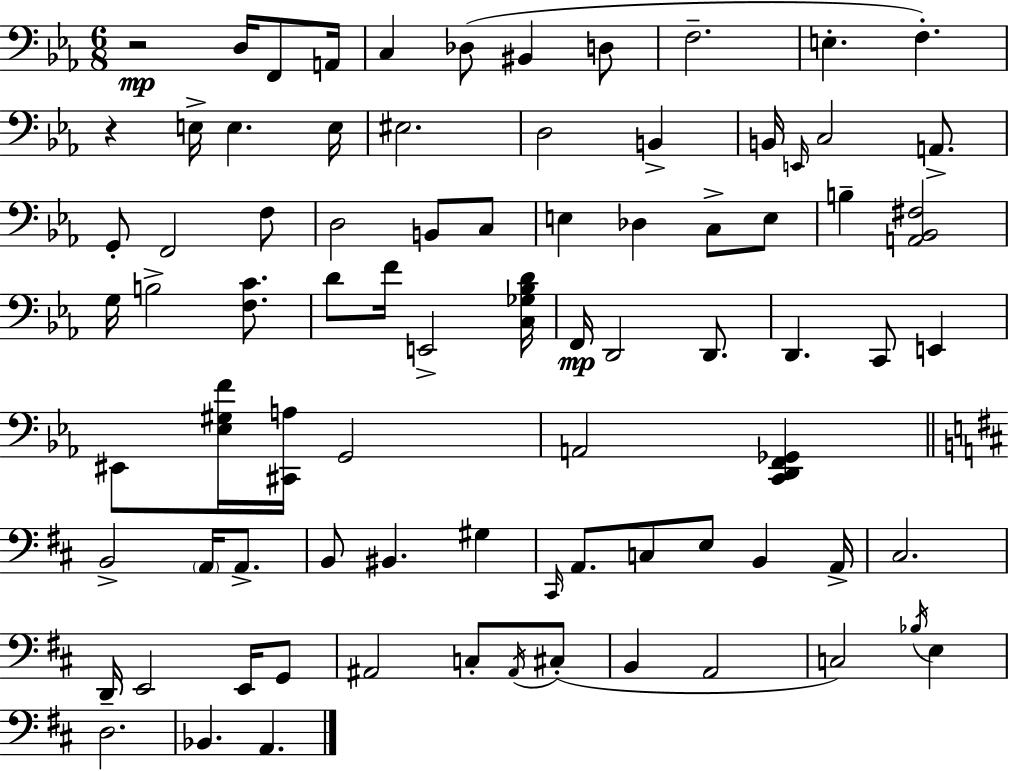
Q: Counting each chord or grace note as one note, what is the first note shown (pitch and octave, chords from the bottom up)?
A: D3